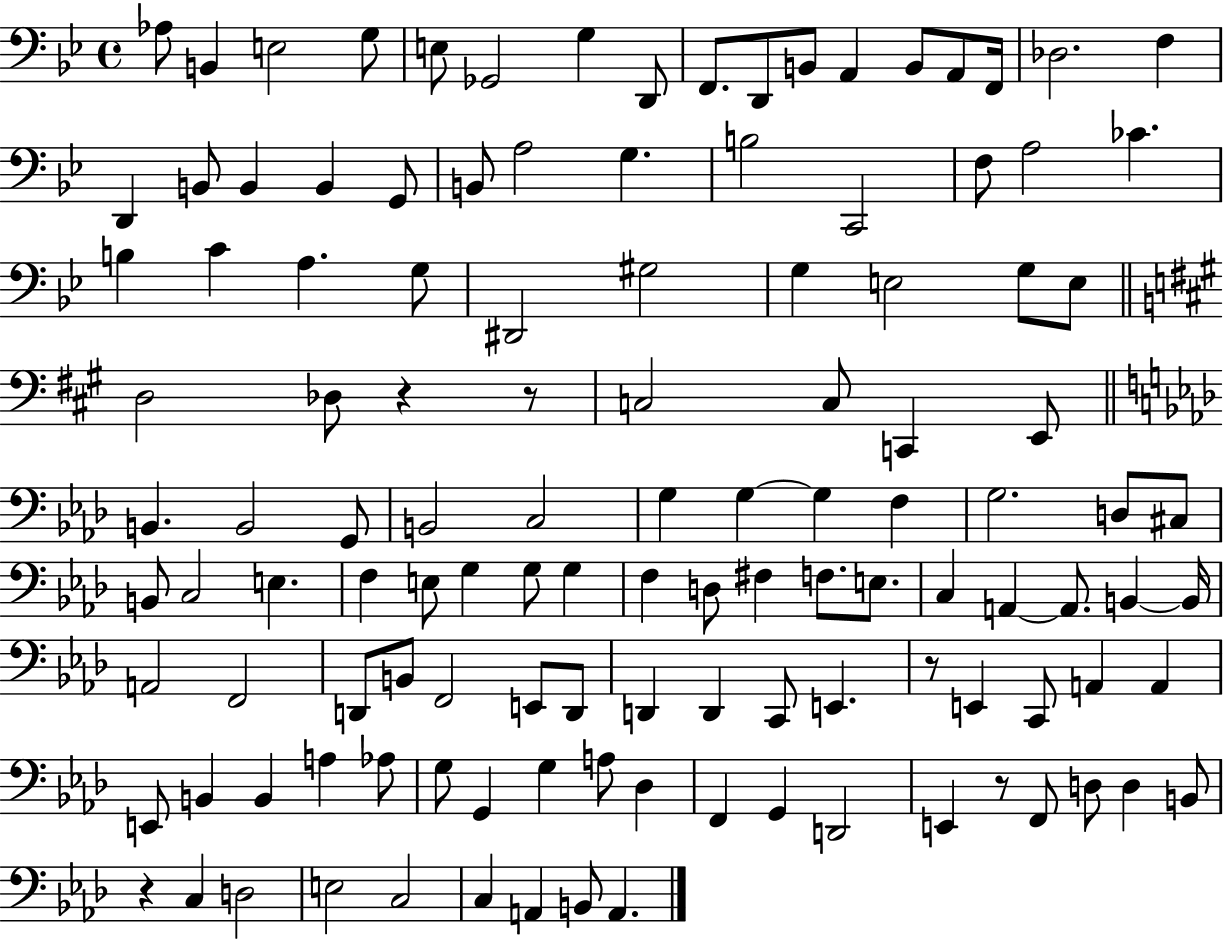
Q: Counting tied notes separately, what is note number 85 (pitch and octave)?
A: D2